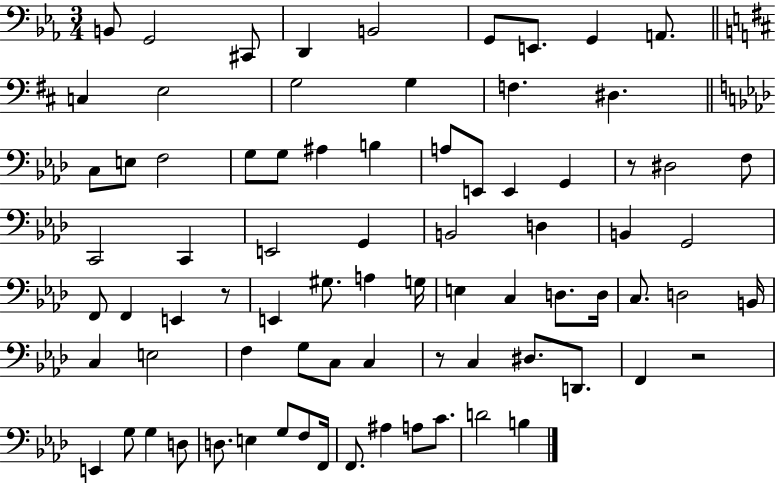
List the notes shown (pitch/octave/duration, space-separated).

B2/e G2/h C#2/e D2/q B2/h G2/e E2/e. G2/q A2/e. C3/q E3/h G3/h G3/q F3/q. D#3/q. C3/e E3/e F3/h G3/e G3/e A#3/q B3/q A3/e E2/e E2/q G2/q R/e D#3/h F3/e C2/h C2/q E2/h G2/q B2/h D3/q B2/q G2/h F2/e F2/q E2/q R/e E2/q G#3/e. A3/q G3/s E3/q C3/q D3/e. D3/s C3/e. D3/h B2/s C3/q E3/h F3/q G3/e C3/e C3/q R/e C3/q D#3/e. D2/e. F2/q R/h E2/q G3/e G3/q D3/e D3/e. E3/q G3/e F3/e F2/s F2/e. A#3/q A3/e C4/e. D4/h B3/q